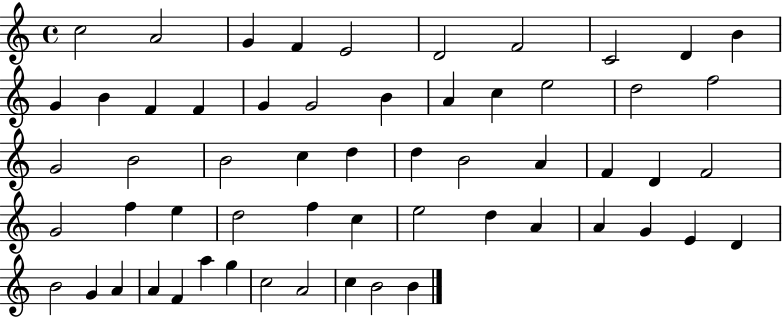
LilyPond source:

{
  \clef treble
  \time 4/4
  \defaultTimeSignature
  \key c \major
  c''2 a'2 | g'4 f'4 e'2 | d'2 f'2 | c'2 d'4 b'4 | \break g'4 b'4 f'4 f'4 | g'4 g'2 b'4 | a'4 c''4 e''2 | d''2 f''2 | \break g'2 b'2 | b'2 c''4 d''4 | d''4 b'2 a'4 | f'4 d'4 f'2 | \break g'2 f''4 e''4 | d''2 f''4 c''4 | e''2 d''4 a'4 | a'4 g'4 e'4 d'4 | \break b'2 g'4 a'4 | a'4 f'4 a''4 g''4 | c''2 a'2 | c''4 b'2 b'4 | \break \bar "|."
}